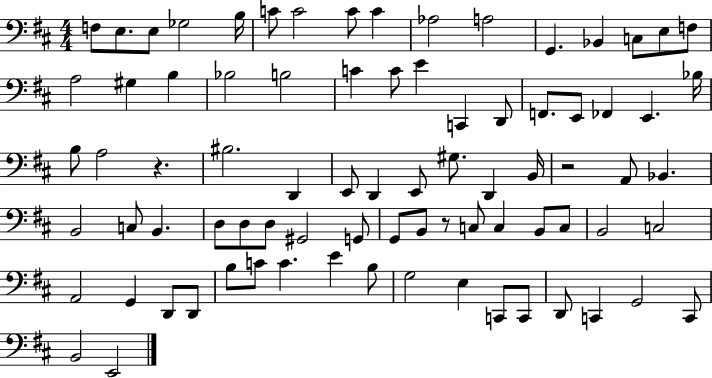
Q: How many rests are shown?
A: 3